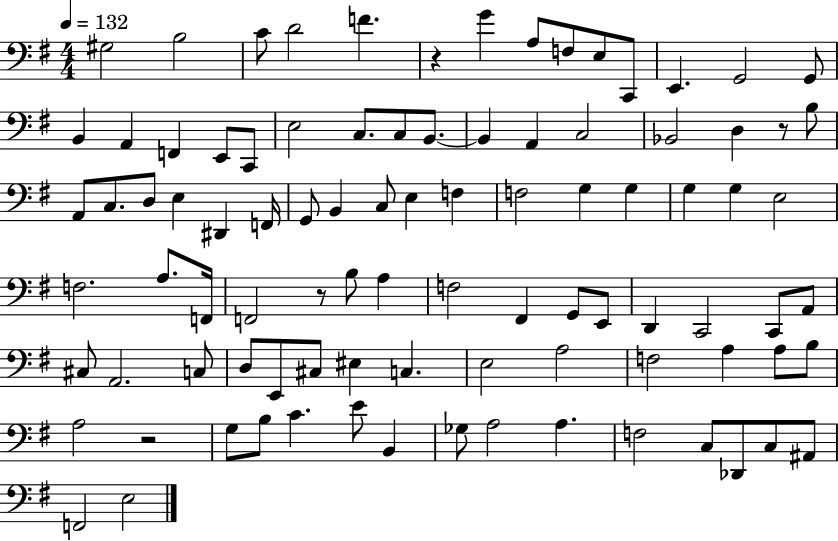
X:1
T:
M:4/4
L:1/8
Q:1/4=132
K:G clef=bass
^G,4 B,4 | C D4 =F3 | z2 G2 A, =F, E, C,, | E,,3 G,,4 G,, |
B,,2 A,,2 =F,,2 E,, C,, | E,4 C,3/2 C, B,,3/2- | B,,2 A,,2 C,4 | _B,,4 D,2 z =B, |
A,, C,3/2 D, E,2 ^D,,2 =F,,/2 | G,, B,,2 C, E,2 =F,2 | =F,4 G,2 G,2 | G,2 G,2 E,4 |
=F,6 A,3/2 =F,,/2 | =F,,4 z B, A,2 | =F,4 ^F,,2 G,, E,, | D,,2 C,,4 C,, A,, |
^C, A,,6 =C, | D, E,, ^C, ^E,2 =C,3 | E,4 A,4 | =F,4 A,2 A, B, |
A,4 z4 | G, B, C3 E B,,2 | _G, A,4 A,3 | =F,4 C, _D,, C, ^A,, |
=F,,4 E,4 |]